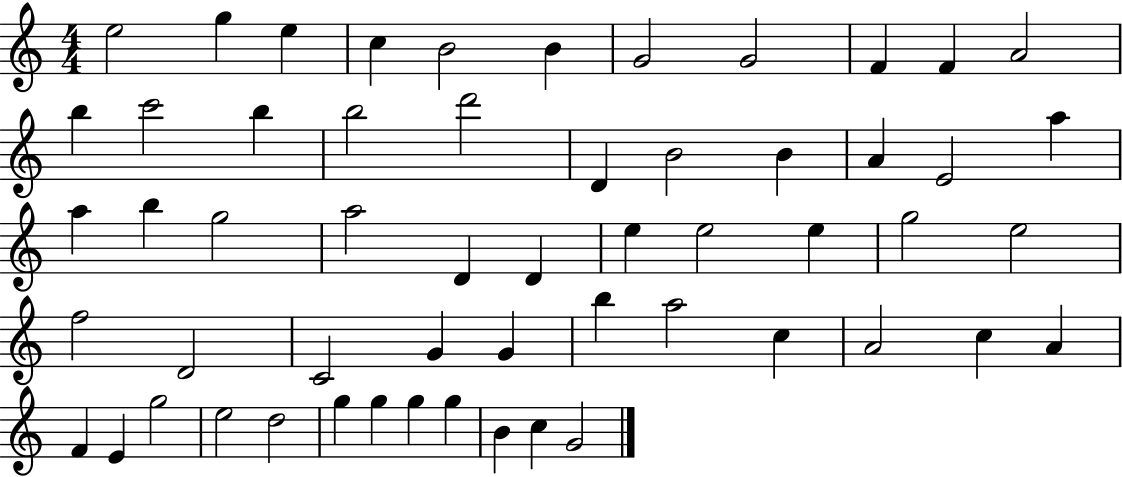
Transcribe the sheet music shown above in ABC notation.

X:1
T:
M:4/4
L:1/8
K:C
e4 g2 e2 | c2 B4 B2 | G4 G4 | F2 F2 A4 |
b2 c'4 b2 | b4 d'4 | D2 B4 B2 | A2 E4 a2 |
a2 b2 g4 | a4 D2 D2 | e2 e4 e2 | g4 e4 |
f4 D4 | C4 G2 G2 | b2 a4 c2 | A4 c2 A2 |
F2 E2 g4 | e4 d4 | g2 g2 g2 g2 | B2 c2 G4 |]